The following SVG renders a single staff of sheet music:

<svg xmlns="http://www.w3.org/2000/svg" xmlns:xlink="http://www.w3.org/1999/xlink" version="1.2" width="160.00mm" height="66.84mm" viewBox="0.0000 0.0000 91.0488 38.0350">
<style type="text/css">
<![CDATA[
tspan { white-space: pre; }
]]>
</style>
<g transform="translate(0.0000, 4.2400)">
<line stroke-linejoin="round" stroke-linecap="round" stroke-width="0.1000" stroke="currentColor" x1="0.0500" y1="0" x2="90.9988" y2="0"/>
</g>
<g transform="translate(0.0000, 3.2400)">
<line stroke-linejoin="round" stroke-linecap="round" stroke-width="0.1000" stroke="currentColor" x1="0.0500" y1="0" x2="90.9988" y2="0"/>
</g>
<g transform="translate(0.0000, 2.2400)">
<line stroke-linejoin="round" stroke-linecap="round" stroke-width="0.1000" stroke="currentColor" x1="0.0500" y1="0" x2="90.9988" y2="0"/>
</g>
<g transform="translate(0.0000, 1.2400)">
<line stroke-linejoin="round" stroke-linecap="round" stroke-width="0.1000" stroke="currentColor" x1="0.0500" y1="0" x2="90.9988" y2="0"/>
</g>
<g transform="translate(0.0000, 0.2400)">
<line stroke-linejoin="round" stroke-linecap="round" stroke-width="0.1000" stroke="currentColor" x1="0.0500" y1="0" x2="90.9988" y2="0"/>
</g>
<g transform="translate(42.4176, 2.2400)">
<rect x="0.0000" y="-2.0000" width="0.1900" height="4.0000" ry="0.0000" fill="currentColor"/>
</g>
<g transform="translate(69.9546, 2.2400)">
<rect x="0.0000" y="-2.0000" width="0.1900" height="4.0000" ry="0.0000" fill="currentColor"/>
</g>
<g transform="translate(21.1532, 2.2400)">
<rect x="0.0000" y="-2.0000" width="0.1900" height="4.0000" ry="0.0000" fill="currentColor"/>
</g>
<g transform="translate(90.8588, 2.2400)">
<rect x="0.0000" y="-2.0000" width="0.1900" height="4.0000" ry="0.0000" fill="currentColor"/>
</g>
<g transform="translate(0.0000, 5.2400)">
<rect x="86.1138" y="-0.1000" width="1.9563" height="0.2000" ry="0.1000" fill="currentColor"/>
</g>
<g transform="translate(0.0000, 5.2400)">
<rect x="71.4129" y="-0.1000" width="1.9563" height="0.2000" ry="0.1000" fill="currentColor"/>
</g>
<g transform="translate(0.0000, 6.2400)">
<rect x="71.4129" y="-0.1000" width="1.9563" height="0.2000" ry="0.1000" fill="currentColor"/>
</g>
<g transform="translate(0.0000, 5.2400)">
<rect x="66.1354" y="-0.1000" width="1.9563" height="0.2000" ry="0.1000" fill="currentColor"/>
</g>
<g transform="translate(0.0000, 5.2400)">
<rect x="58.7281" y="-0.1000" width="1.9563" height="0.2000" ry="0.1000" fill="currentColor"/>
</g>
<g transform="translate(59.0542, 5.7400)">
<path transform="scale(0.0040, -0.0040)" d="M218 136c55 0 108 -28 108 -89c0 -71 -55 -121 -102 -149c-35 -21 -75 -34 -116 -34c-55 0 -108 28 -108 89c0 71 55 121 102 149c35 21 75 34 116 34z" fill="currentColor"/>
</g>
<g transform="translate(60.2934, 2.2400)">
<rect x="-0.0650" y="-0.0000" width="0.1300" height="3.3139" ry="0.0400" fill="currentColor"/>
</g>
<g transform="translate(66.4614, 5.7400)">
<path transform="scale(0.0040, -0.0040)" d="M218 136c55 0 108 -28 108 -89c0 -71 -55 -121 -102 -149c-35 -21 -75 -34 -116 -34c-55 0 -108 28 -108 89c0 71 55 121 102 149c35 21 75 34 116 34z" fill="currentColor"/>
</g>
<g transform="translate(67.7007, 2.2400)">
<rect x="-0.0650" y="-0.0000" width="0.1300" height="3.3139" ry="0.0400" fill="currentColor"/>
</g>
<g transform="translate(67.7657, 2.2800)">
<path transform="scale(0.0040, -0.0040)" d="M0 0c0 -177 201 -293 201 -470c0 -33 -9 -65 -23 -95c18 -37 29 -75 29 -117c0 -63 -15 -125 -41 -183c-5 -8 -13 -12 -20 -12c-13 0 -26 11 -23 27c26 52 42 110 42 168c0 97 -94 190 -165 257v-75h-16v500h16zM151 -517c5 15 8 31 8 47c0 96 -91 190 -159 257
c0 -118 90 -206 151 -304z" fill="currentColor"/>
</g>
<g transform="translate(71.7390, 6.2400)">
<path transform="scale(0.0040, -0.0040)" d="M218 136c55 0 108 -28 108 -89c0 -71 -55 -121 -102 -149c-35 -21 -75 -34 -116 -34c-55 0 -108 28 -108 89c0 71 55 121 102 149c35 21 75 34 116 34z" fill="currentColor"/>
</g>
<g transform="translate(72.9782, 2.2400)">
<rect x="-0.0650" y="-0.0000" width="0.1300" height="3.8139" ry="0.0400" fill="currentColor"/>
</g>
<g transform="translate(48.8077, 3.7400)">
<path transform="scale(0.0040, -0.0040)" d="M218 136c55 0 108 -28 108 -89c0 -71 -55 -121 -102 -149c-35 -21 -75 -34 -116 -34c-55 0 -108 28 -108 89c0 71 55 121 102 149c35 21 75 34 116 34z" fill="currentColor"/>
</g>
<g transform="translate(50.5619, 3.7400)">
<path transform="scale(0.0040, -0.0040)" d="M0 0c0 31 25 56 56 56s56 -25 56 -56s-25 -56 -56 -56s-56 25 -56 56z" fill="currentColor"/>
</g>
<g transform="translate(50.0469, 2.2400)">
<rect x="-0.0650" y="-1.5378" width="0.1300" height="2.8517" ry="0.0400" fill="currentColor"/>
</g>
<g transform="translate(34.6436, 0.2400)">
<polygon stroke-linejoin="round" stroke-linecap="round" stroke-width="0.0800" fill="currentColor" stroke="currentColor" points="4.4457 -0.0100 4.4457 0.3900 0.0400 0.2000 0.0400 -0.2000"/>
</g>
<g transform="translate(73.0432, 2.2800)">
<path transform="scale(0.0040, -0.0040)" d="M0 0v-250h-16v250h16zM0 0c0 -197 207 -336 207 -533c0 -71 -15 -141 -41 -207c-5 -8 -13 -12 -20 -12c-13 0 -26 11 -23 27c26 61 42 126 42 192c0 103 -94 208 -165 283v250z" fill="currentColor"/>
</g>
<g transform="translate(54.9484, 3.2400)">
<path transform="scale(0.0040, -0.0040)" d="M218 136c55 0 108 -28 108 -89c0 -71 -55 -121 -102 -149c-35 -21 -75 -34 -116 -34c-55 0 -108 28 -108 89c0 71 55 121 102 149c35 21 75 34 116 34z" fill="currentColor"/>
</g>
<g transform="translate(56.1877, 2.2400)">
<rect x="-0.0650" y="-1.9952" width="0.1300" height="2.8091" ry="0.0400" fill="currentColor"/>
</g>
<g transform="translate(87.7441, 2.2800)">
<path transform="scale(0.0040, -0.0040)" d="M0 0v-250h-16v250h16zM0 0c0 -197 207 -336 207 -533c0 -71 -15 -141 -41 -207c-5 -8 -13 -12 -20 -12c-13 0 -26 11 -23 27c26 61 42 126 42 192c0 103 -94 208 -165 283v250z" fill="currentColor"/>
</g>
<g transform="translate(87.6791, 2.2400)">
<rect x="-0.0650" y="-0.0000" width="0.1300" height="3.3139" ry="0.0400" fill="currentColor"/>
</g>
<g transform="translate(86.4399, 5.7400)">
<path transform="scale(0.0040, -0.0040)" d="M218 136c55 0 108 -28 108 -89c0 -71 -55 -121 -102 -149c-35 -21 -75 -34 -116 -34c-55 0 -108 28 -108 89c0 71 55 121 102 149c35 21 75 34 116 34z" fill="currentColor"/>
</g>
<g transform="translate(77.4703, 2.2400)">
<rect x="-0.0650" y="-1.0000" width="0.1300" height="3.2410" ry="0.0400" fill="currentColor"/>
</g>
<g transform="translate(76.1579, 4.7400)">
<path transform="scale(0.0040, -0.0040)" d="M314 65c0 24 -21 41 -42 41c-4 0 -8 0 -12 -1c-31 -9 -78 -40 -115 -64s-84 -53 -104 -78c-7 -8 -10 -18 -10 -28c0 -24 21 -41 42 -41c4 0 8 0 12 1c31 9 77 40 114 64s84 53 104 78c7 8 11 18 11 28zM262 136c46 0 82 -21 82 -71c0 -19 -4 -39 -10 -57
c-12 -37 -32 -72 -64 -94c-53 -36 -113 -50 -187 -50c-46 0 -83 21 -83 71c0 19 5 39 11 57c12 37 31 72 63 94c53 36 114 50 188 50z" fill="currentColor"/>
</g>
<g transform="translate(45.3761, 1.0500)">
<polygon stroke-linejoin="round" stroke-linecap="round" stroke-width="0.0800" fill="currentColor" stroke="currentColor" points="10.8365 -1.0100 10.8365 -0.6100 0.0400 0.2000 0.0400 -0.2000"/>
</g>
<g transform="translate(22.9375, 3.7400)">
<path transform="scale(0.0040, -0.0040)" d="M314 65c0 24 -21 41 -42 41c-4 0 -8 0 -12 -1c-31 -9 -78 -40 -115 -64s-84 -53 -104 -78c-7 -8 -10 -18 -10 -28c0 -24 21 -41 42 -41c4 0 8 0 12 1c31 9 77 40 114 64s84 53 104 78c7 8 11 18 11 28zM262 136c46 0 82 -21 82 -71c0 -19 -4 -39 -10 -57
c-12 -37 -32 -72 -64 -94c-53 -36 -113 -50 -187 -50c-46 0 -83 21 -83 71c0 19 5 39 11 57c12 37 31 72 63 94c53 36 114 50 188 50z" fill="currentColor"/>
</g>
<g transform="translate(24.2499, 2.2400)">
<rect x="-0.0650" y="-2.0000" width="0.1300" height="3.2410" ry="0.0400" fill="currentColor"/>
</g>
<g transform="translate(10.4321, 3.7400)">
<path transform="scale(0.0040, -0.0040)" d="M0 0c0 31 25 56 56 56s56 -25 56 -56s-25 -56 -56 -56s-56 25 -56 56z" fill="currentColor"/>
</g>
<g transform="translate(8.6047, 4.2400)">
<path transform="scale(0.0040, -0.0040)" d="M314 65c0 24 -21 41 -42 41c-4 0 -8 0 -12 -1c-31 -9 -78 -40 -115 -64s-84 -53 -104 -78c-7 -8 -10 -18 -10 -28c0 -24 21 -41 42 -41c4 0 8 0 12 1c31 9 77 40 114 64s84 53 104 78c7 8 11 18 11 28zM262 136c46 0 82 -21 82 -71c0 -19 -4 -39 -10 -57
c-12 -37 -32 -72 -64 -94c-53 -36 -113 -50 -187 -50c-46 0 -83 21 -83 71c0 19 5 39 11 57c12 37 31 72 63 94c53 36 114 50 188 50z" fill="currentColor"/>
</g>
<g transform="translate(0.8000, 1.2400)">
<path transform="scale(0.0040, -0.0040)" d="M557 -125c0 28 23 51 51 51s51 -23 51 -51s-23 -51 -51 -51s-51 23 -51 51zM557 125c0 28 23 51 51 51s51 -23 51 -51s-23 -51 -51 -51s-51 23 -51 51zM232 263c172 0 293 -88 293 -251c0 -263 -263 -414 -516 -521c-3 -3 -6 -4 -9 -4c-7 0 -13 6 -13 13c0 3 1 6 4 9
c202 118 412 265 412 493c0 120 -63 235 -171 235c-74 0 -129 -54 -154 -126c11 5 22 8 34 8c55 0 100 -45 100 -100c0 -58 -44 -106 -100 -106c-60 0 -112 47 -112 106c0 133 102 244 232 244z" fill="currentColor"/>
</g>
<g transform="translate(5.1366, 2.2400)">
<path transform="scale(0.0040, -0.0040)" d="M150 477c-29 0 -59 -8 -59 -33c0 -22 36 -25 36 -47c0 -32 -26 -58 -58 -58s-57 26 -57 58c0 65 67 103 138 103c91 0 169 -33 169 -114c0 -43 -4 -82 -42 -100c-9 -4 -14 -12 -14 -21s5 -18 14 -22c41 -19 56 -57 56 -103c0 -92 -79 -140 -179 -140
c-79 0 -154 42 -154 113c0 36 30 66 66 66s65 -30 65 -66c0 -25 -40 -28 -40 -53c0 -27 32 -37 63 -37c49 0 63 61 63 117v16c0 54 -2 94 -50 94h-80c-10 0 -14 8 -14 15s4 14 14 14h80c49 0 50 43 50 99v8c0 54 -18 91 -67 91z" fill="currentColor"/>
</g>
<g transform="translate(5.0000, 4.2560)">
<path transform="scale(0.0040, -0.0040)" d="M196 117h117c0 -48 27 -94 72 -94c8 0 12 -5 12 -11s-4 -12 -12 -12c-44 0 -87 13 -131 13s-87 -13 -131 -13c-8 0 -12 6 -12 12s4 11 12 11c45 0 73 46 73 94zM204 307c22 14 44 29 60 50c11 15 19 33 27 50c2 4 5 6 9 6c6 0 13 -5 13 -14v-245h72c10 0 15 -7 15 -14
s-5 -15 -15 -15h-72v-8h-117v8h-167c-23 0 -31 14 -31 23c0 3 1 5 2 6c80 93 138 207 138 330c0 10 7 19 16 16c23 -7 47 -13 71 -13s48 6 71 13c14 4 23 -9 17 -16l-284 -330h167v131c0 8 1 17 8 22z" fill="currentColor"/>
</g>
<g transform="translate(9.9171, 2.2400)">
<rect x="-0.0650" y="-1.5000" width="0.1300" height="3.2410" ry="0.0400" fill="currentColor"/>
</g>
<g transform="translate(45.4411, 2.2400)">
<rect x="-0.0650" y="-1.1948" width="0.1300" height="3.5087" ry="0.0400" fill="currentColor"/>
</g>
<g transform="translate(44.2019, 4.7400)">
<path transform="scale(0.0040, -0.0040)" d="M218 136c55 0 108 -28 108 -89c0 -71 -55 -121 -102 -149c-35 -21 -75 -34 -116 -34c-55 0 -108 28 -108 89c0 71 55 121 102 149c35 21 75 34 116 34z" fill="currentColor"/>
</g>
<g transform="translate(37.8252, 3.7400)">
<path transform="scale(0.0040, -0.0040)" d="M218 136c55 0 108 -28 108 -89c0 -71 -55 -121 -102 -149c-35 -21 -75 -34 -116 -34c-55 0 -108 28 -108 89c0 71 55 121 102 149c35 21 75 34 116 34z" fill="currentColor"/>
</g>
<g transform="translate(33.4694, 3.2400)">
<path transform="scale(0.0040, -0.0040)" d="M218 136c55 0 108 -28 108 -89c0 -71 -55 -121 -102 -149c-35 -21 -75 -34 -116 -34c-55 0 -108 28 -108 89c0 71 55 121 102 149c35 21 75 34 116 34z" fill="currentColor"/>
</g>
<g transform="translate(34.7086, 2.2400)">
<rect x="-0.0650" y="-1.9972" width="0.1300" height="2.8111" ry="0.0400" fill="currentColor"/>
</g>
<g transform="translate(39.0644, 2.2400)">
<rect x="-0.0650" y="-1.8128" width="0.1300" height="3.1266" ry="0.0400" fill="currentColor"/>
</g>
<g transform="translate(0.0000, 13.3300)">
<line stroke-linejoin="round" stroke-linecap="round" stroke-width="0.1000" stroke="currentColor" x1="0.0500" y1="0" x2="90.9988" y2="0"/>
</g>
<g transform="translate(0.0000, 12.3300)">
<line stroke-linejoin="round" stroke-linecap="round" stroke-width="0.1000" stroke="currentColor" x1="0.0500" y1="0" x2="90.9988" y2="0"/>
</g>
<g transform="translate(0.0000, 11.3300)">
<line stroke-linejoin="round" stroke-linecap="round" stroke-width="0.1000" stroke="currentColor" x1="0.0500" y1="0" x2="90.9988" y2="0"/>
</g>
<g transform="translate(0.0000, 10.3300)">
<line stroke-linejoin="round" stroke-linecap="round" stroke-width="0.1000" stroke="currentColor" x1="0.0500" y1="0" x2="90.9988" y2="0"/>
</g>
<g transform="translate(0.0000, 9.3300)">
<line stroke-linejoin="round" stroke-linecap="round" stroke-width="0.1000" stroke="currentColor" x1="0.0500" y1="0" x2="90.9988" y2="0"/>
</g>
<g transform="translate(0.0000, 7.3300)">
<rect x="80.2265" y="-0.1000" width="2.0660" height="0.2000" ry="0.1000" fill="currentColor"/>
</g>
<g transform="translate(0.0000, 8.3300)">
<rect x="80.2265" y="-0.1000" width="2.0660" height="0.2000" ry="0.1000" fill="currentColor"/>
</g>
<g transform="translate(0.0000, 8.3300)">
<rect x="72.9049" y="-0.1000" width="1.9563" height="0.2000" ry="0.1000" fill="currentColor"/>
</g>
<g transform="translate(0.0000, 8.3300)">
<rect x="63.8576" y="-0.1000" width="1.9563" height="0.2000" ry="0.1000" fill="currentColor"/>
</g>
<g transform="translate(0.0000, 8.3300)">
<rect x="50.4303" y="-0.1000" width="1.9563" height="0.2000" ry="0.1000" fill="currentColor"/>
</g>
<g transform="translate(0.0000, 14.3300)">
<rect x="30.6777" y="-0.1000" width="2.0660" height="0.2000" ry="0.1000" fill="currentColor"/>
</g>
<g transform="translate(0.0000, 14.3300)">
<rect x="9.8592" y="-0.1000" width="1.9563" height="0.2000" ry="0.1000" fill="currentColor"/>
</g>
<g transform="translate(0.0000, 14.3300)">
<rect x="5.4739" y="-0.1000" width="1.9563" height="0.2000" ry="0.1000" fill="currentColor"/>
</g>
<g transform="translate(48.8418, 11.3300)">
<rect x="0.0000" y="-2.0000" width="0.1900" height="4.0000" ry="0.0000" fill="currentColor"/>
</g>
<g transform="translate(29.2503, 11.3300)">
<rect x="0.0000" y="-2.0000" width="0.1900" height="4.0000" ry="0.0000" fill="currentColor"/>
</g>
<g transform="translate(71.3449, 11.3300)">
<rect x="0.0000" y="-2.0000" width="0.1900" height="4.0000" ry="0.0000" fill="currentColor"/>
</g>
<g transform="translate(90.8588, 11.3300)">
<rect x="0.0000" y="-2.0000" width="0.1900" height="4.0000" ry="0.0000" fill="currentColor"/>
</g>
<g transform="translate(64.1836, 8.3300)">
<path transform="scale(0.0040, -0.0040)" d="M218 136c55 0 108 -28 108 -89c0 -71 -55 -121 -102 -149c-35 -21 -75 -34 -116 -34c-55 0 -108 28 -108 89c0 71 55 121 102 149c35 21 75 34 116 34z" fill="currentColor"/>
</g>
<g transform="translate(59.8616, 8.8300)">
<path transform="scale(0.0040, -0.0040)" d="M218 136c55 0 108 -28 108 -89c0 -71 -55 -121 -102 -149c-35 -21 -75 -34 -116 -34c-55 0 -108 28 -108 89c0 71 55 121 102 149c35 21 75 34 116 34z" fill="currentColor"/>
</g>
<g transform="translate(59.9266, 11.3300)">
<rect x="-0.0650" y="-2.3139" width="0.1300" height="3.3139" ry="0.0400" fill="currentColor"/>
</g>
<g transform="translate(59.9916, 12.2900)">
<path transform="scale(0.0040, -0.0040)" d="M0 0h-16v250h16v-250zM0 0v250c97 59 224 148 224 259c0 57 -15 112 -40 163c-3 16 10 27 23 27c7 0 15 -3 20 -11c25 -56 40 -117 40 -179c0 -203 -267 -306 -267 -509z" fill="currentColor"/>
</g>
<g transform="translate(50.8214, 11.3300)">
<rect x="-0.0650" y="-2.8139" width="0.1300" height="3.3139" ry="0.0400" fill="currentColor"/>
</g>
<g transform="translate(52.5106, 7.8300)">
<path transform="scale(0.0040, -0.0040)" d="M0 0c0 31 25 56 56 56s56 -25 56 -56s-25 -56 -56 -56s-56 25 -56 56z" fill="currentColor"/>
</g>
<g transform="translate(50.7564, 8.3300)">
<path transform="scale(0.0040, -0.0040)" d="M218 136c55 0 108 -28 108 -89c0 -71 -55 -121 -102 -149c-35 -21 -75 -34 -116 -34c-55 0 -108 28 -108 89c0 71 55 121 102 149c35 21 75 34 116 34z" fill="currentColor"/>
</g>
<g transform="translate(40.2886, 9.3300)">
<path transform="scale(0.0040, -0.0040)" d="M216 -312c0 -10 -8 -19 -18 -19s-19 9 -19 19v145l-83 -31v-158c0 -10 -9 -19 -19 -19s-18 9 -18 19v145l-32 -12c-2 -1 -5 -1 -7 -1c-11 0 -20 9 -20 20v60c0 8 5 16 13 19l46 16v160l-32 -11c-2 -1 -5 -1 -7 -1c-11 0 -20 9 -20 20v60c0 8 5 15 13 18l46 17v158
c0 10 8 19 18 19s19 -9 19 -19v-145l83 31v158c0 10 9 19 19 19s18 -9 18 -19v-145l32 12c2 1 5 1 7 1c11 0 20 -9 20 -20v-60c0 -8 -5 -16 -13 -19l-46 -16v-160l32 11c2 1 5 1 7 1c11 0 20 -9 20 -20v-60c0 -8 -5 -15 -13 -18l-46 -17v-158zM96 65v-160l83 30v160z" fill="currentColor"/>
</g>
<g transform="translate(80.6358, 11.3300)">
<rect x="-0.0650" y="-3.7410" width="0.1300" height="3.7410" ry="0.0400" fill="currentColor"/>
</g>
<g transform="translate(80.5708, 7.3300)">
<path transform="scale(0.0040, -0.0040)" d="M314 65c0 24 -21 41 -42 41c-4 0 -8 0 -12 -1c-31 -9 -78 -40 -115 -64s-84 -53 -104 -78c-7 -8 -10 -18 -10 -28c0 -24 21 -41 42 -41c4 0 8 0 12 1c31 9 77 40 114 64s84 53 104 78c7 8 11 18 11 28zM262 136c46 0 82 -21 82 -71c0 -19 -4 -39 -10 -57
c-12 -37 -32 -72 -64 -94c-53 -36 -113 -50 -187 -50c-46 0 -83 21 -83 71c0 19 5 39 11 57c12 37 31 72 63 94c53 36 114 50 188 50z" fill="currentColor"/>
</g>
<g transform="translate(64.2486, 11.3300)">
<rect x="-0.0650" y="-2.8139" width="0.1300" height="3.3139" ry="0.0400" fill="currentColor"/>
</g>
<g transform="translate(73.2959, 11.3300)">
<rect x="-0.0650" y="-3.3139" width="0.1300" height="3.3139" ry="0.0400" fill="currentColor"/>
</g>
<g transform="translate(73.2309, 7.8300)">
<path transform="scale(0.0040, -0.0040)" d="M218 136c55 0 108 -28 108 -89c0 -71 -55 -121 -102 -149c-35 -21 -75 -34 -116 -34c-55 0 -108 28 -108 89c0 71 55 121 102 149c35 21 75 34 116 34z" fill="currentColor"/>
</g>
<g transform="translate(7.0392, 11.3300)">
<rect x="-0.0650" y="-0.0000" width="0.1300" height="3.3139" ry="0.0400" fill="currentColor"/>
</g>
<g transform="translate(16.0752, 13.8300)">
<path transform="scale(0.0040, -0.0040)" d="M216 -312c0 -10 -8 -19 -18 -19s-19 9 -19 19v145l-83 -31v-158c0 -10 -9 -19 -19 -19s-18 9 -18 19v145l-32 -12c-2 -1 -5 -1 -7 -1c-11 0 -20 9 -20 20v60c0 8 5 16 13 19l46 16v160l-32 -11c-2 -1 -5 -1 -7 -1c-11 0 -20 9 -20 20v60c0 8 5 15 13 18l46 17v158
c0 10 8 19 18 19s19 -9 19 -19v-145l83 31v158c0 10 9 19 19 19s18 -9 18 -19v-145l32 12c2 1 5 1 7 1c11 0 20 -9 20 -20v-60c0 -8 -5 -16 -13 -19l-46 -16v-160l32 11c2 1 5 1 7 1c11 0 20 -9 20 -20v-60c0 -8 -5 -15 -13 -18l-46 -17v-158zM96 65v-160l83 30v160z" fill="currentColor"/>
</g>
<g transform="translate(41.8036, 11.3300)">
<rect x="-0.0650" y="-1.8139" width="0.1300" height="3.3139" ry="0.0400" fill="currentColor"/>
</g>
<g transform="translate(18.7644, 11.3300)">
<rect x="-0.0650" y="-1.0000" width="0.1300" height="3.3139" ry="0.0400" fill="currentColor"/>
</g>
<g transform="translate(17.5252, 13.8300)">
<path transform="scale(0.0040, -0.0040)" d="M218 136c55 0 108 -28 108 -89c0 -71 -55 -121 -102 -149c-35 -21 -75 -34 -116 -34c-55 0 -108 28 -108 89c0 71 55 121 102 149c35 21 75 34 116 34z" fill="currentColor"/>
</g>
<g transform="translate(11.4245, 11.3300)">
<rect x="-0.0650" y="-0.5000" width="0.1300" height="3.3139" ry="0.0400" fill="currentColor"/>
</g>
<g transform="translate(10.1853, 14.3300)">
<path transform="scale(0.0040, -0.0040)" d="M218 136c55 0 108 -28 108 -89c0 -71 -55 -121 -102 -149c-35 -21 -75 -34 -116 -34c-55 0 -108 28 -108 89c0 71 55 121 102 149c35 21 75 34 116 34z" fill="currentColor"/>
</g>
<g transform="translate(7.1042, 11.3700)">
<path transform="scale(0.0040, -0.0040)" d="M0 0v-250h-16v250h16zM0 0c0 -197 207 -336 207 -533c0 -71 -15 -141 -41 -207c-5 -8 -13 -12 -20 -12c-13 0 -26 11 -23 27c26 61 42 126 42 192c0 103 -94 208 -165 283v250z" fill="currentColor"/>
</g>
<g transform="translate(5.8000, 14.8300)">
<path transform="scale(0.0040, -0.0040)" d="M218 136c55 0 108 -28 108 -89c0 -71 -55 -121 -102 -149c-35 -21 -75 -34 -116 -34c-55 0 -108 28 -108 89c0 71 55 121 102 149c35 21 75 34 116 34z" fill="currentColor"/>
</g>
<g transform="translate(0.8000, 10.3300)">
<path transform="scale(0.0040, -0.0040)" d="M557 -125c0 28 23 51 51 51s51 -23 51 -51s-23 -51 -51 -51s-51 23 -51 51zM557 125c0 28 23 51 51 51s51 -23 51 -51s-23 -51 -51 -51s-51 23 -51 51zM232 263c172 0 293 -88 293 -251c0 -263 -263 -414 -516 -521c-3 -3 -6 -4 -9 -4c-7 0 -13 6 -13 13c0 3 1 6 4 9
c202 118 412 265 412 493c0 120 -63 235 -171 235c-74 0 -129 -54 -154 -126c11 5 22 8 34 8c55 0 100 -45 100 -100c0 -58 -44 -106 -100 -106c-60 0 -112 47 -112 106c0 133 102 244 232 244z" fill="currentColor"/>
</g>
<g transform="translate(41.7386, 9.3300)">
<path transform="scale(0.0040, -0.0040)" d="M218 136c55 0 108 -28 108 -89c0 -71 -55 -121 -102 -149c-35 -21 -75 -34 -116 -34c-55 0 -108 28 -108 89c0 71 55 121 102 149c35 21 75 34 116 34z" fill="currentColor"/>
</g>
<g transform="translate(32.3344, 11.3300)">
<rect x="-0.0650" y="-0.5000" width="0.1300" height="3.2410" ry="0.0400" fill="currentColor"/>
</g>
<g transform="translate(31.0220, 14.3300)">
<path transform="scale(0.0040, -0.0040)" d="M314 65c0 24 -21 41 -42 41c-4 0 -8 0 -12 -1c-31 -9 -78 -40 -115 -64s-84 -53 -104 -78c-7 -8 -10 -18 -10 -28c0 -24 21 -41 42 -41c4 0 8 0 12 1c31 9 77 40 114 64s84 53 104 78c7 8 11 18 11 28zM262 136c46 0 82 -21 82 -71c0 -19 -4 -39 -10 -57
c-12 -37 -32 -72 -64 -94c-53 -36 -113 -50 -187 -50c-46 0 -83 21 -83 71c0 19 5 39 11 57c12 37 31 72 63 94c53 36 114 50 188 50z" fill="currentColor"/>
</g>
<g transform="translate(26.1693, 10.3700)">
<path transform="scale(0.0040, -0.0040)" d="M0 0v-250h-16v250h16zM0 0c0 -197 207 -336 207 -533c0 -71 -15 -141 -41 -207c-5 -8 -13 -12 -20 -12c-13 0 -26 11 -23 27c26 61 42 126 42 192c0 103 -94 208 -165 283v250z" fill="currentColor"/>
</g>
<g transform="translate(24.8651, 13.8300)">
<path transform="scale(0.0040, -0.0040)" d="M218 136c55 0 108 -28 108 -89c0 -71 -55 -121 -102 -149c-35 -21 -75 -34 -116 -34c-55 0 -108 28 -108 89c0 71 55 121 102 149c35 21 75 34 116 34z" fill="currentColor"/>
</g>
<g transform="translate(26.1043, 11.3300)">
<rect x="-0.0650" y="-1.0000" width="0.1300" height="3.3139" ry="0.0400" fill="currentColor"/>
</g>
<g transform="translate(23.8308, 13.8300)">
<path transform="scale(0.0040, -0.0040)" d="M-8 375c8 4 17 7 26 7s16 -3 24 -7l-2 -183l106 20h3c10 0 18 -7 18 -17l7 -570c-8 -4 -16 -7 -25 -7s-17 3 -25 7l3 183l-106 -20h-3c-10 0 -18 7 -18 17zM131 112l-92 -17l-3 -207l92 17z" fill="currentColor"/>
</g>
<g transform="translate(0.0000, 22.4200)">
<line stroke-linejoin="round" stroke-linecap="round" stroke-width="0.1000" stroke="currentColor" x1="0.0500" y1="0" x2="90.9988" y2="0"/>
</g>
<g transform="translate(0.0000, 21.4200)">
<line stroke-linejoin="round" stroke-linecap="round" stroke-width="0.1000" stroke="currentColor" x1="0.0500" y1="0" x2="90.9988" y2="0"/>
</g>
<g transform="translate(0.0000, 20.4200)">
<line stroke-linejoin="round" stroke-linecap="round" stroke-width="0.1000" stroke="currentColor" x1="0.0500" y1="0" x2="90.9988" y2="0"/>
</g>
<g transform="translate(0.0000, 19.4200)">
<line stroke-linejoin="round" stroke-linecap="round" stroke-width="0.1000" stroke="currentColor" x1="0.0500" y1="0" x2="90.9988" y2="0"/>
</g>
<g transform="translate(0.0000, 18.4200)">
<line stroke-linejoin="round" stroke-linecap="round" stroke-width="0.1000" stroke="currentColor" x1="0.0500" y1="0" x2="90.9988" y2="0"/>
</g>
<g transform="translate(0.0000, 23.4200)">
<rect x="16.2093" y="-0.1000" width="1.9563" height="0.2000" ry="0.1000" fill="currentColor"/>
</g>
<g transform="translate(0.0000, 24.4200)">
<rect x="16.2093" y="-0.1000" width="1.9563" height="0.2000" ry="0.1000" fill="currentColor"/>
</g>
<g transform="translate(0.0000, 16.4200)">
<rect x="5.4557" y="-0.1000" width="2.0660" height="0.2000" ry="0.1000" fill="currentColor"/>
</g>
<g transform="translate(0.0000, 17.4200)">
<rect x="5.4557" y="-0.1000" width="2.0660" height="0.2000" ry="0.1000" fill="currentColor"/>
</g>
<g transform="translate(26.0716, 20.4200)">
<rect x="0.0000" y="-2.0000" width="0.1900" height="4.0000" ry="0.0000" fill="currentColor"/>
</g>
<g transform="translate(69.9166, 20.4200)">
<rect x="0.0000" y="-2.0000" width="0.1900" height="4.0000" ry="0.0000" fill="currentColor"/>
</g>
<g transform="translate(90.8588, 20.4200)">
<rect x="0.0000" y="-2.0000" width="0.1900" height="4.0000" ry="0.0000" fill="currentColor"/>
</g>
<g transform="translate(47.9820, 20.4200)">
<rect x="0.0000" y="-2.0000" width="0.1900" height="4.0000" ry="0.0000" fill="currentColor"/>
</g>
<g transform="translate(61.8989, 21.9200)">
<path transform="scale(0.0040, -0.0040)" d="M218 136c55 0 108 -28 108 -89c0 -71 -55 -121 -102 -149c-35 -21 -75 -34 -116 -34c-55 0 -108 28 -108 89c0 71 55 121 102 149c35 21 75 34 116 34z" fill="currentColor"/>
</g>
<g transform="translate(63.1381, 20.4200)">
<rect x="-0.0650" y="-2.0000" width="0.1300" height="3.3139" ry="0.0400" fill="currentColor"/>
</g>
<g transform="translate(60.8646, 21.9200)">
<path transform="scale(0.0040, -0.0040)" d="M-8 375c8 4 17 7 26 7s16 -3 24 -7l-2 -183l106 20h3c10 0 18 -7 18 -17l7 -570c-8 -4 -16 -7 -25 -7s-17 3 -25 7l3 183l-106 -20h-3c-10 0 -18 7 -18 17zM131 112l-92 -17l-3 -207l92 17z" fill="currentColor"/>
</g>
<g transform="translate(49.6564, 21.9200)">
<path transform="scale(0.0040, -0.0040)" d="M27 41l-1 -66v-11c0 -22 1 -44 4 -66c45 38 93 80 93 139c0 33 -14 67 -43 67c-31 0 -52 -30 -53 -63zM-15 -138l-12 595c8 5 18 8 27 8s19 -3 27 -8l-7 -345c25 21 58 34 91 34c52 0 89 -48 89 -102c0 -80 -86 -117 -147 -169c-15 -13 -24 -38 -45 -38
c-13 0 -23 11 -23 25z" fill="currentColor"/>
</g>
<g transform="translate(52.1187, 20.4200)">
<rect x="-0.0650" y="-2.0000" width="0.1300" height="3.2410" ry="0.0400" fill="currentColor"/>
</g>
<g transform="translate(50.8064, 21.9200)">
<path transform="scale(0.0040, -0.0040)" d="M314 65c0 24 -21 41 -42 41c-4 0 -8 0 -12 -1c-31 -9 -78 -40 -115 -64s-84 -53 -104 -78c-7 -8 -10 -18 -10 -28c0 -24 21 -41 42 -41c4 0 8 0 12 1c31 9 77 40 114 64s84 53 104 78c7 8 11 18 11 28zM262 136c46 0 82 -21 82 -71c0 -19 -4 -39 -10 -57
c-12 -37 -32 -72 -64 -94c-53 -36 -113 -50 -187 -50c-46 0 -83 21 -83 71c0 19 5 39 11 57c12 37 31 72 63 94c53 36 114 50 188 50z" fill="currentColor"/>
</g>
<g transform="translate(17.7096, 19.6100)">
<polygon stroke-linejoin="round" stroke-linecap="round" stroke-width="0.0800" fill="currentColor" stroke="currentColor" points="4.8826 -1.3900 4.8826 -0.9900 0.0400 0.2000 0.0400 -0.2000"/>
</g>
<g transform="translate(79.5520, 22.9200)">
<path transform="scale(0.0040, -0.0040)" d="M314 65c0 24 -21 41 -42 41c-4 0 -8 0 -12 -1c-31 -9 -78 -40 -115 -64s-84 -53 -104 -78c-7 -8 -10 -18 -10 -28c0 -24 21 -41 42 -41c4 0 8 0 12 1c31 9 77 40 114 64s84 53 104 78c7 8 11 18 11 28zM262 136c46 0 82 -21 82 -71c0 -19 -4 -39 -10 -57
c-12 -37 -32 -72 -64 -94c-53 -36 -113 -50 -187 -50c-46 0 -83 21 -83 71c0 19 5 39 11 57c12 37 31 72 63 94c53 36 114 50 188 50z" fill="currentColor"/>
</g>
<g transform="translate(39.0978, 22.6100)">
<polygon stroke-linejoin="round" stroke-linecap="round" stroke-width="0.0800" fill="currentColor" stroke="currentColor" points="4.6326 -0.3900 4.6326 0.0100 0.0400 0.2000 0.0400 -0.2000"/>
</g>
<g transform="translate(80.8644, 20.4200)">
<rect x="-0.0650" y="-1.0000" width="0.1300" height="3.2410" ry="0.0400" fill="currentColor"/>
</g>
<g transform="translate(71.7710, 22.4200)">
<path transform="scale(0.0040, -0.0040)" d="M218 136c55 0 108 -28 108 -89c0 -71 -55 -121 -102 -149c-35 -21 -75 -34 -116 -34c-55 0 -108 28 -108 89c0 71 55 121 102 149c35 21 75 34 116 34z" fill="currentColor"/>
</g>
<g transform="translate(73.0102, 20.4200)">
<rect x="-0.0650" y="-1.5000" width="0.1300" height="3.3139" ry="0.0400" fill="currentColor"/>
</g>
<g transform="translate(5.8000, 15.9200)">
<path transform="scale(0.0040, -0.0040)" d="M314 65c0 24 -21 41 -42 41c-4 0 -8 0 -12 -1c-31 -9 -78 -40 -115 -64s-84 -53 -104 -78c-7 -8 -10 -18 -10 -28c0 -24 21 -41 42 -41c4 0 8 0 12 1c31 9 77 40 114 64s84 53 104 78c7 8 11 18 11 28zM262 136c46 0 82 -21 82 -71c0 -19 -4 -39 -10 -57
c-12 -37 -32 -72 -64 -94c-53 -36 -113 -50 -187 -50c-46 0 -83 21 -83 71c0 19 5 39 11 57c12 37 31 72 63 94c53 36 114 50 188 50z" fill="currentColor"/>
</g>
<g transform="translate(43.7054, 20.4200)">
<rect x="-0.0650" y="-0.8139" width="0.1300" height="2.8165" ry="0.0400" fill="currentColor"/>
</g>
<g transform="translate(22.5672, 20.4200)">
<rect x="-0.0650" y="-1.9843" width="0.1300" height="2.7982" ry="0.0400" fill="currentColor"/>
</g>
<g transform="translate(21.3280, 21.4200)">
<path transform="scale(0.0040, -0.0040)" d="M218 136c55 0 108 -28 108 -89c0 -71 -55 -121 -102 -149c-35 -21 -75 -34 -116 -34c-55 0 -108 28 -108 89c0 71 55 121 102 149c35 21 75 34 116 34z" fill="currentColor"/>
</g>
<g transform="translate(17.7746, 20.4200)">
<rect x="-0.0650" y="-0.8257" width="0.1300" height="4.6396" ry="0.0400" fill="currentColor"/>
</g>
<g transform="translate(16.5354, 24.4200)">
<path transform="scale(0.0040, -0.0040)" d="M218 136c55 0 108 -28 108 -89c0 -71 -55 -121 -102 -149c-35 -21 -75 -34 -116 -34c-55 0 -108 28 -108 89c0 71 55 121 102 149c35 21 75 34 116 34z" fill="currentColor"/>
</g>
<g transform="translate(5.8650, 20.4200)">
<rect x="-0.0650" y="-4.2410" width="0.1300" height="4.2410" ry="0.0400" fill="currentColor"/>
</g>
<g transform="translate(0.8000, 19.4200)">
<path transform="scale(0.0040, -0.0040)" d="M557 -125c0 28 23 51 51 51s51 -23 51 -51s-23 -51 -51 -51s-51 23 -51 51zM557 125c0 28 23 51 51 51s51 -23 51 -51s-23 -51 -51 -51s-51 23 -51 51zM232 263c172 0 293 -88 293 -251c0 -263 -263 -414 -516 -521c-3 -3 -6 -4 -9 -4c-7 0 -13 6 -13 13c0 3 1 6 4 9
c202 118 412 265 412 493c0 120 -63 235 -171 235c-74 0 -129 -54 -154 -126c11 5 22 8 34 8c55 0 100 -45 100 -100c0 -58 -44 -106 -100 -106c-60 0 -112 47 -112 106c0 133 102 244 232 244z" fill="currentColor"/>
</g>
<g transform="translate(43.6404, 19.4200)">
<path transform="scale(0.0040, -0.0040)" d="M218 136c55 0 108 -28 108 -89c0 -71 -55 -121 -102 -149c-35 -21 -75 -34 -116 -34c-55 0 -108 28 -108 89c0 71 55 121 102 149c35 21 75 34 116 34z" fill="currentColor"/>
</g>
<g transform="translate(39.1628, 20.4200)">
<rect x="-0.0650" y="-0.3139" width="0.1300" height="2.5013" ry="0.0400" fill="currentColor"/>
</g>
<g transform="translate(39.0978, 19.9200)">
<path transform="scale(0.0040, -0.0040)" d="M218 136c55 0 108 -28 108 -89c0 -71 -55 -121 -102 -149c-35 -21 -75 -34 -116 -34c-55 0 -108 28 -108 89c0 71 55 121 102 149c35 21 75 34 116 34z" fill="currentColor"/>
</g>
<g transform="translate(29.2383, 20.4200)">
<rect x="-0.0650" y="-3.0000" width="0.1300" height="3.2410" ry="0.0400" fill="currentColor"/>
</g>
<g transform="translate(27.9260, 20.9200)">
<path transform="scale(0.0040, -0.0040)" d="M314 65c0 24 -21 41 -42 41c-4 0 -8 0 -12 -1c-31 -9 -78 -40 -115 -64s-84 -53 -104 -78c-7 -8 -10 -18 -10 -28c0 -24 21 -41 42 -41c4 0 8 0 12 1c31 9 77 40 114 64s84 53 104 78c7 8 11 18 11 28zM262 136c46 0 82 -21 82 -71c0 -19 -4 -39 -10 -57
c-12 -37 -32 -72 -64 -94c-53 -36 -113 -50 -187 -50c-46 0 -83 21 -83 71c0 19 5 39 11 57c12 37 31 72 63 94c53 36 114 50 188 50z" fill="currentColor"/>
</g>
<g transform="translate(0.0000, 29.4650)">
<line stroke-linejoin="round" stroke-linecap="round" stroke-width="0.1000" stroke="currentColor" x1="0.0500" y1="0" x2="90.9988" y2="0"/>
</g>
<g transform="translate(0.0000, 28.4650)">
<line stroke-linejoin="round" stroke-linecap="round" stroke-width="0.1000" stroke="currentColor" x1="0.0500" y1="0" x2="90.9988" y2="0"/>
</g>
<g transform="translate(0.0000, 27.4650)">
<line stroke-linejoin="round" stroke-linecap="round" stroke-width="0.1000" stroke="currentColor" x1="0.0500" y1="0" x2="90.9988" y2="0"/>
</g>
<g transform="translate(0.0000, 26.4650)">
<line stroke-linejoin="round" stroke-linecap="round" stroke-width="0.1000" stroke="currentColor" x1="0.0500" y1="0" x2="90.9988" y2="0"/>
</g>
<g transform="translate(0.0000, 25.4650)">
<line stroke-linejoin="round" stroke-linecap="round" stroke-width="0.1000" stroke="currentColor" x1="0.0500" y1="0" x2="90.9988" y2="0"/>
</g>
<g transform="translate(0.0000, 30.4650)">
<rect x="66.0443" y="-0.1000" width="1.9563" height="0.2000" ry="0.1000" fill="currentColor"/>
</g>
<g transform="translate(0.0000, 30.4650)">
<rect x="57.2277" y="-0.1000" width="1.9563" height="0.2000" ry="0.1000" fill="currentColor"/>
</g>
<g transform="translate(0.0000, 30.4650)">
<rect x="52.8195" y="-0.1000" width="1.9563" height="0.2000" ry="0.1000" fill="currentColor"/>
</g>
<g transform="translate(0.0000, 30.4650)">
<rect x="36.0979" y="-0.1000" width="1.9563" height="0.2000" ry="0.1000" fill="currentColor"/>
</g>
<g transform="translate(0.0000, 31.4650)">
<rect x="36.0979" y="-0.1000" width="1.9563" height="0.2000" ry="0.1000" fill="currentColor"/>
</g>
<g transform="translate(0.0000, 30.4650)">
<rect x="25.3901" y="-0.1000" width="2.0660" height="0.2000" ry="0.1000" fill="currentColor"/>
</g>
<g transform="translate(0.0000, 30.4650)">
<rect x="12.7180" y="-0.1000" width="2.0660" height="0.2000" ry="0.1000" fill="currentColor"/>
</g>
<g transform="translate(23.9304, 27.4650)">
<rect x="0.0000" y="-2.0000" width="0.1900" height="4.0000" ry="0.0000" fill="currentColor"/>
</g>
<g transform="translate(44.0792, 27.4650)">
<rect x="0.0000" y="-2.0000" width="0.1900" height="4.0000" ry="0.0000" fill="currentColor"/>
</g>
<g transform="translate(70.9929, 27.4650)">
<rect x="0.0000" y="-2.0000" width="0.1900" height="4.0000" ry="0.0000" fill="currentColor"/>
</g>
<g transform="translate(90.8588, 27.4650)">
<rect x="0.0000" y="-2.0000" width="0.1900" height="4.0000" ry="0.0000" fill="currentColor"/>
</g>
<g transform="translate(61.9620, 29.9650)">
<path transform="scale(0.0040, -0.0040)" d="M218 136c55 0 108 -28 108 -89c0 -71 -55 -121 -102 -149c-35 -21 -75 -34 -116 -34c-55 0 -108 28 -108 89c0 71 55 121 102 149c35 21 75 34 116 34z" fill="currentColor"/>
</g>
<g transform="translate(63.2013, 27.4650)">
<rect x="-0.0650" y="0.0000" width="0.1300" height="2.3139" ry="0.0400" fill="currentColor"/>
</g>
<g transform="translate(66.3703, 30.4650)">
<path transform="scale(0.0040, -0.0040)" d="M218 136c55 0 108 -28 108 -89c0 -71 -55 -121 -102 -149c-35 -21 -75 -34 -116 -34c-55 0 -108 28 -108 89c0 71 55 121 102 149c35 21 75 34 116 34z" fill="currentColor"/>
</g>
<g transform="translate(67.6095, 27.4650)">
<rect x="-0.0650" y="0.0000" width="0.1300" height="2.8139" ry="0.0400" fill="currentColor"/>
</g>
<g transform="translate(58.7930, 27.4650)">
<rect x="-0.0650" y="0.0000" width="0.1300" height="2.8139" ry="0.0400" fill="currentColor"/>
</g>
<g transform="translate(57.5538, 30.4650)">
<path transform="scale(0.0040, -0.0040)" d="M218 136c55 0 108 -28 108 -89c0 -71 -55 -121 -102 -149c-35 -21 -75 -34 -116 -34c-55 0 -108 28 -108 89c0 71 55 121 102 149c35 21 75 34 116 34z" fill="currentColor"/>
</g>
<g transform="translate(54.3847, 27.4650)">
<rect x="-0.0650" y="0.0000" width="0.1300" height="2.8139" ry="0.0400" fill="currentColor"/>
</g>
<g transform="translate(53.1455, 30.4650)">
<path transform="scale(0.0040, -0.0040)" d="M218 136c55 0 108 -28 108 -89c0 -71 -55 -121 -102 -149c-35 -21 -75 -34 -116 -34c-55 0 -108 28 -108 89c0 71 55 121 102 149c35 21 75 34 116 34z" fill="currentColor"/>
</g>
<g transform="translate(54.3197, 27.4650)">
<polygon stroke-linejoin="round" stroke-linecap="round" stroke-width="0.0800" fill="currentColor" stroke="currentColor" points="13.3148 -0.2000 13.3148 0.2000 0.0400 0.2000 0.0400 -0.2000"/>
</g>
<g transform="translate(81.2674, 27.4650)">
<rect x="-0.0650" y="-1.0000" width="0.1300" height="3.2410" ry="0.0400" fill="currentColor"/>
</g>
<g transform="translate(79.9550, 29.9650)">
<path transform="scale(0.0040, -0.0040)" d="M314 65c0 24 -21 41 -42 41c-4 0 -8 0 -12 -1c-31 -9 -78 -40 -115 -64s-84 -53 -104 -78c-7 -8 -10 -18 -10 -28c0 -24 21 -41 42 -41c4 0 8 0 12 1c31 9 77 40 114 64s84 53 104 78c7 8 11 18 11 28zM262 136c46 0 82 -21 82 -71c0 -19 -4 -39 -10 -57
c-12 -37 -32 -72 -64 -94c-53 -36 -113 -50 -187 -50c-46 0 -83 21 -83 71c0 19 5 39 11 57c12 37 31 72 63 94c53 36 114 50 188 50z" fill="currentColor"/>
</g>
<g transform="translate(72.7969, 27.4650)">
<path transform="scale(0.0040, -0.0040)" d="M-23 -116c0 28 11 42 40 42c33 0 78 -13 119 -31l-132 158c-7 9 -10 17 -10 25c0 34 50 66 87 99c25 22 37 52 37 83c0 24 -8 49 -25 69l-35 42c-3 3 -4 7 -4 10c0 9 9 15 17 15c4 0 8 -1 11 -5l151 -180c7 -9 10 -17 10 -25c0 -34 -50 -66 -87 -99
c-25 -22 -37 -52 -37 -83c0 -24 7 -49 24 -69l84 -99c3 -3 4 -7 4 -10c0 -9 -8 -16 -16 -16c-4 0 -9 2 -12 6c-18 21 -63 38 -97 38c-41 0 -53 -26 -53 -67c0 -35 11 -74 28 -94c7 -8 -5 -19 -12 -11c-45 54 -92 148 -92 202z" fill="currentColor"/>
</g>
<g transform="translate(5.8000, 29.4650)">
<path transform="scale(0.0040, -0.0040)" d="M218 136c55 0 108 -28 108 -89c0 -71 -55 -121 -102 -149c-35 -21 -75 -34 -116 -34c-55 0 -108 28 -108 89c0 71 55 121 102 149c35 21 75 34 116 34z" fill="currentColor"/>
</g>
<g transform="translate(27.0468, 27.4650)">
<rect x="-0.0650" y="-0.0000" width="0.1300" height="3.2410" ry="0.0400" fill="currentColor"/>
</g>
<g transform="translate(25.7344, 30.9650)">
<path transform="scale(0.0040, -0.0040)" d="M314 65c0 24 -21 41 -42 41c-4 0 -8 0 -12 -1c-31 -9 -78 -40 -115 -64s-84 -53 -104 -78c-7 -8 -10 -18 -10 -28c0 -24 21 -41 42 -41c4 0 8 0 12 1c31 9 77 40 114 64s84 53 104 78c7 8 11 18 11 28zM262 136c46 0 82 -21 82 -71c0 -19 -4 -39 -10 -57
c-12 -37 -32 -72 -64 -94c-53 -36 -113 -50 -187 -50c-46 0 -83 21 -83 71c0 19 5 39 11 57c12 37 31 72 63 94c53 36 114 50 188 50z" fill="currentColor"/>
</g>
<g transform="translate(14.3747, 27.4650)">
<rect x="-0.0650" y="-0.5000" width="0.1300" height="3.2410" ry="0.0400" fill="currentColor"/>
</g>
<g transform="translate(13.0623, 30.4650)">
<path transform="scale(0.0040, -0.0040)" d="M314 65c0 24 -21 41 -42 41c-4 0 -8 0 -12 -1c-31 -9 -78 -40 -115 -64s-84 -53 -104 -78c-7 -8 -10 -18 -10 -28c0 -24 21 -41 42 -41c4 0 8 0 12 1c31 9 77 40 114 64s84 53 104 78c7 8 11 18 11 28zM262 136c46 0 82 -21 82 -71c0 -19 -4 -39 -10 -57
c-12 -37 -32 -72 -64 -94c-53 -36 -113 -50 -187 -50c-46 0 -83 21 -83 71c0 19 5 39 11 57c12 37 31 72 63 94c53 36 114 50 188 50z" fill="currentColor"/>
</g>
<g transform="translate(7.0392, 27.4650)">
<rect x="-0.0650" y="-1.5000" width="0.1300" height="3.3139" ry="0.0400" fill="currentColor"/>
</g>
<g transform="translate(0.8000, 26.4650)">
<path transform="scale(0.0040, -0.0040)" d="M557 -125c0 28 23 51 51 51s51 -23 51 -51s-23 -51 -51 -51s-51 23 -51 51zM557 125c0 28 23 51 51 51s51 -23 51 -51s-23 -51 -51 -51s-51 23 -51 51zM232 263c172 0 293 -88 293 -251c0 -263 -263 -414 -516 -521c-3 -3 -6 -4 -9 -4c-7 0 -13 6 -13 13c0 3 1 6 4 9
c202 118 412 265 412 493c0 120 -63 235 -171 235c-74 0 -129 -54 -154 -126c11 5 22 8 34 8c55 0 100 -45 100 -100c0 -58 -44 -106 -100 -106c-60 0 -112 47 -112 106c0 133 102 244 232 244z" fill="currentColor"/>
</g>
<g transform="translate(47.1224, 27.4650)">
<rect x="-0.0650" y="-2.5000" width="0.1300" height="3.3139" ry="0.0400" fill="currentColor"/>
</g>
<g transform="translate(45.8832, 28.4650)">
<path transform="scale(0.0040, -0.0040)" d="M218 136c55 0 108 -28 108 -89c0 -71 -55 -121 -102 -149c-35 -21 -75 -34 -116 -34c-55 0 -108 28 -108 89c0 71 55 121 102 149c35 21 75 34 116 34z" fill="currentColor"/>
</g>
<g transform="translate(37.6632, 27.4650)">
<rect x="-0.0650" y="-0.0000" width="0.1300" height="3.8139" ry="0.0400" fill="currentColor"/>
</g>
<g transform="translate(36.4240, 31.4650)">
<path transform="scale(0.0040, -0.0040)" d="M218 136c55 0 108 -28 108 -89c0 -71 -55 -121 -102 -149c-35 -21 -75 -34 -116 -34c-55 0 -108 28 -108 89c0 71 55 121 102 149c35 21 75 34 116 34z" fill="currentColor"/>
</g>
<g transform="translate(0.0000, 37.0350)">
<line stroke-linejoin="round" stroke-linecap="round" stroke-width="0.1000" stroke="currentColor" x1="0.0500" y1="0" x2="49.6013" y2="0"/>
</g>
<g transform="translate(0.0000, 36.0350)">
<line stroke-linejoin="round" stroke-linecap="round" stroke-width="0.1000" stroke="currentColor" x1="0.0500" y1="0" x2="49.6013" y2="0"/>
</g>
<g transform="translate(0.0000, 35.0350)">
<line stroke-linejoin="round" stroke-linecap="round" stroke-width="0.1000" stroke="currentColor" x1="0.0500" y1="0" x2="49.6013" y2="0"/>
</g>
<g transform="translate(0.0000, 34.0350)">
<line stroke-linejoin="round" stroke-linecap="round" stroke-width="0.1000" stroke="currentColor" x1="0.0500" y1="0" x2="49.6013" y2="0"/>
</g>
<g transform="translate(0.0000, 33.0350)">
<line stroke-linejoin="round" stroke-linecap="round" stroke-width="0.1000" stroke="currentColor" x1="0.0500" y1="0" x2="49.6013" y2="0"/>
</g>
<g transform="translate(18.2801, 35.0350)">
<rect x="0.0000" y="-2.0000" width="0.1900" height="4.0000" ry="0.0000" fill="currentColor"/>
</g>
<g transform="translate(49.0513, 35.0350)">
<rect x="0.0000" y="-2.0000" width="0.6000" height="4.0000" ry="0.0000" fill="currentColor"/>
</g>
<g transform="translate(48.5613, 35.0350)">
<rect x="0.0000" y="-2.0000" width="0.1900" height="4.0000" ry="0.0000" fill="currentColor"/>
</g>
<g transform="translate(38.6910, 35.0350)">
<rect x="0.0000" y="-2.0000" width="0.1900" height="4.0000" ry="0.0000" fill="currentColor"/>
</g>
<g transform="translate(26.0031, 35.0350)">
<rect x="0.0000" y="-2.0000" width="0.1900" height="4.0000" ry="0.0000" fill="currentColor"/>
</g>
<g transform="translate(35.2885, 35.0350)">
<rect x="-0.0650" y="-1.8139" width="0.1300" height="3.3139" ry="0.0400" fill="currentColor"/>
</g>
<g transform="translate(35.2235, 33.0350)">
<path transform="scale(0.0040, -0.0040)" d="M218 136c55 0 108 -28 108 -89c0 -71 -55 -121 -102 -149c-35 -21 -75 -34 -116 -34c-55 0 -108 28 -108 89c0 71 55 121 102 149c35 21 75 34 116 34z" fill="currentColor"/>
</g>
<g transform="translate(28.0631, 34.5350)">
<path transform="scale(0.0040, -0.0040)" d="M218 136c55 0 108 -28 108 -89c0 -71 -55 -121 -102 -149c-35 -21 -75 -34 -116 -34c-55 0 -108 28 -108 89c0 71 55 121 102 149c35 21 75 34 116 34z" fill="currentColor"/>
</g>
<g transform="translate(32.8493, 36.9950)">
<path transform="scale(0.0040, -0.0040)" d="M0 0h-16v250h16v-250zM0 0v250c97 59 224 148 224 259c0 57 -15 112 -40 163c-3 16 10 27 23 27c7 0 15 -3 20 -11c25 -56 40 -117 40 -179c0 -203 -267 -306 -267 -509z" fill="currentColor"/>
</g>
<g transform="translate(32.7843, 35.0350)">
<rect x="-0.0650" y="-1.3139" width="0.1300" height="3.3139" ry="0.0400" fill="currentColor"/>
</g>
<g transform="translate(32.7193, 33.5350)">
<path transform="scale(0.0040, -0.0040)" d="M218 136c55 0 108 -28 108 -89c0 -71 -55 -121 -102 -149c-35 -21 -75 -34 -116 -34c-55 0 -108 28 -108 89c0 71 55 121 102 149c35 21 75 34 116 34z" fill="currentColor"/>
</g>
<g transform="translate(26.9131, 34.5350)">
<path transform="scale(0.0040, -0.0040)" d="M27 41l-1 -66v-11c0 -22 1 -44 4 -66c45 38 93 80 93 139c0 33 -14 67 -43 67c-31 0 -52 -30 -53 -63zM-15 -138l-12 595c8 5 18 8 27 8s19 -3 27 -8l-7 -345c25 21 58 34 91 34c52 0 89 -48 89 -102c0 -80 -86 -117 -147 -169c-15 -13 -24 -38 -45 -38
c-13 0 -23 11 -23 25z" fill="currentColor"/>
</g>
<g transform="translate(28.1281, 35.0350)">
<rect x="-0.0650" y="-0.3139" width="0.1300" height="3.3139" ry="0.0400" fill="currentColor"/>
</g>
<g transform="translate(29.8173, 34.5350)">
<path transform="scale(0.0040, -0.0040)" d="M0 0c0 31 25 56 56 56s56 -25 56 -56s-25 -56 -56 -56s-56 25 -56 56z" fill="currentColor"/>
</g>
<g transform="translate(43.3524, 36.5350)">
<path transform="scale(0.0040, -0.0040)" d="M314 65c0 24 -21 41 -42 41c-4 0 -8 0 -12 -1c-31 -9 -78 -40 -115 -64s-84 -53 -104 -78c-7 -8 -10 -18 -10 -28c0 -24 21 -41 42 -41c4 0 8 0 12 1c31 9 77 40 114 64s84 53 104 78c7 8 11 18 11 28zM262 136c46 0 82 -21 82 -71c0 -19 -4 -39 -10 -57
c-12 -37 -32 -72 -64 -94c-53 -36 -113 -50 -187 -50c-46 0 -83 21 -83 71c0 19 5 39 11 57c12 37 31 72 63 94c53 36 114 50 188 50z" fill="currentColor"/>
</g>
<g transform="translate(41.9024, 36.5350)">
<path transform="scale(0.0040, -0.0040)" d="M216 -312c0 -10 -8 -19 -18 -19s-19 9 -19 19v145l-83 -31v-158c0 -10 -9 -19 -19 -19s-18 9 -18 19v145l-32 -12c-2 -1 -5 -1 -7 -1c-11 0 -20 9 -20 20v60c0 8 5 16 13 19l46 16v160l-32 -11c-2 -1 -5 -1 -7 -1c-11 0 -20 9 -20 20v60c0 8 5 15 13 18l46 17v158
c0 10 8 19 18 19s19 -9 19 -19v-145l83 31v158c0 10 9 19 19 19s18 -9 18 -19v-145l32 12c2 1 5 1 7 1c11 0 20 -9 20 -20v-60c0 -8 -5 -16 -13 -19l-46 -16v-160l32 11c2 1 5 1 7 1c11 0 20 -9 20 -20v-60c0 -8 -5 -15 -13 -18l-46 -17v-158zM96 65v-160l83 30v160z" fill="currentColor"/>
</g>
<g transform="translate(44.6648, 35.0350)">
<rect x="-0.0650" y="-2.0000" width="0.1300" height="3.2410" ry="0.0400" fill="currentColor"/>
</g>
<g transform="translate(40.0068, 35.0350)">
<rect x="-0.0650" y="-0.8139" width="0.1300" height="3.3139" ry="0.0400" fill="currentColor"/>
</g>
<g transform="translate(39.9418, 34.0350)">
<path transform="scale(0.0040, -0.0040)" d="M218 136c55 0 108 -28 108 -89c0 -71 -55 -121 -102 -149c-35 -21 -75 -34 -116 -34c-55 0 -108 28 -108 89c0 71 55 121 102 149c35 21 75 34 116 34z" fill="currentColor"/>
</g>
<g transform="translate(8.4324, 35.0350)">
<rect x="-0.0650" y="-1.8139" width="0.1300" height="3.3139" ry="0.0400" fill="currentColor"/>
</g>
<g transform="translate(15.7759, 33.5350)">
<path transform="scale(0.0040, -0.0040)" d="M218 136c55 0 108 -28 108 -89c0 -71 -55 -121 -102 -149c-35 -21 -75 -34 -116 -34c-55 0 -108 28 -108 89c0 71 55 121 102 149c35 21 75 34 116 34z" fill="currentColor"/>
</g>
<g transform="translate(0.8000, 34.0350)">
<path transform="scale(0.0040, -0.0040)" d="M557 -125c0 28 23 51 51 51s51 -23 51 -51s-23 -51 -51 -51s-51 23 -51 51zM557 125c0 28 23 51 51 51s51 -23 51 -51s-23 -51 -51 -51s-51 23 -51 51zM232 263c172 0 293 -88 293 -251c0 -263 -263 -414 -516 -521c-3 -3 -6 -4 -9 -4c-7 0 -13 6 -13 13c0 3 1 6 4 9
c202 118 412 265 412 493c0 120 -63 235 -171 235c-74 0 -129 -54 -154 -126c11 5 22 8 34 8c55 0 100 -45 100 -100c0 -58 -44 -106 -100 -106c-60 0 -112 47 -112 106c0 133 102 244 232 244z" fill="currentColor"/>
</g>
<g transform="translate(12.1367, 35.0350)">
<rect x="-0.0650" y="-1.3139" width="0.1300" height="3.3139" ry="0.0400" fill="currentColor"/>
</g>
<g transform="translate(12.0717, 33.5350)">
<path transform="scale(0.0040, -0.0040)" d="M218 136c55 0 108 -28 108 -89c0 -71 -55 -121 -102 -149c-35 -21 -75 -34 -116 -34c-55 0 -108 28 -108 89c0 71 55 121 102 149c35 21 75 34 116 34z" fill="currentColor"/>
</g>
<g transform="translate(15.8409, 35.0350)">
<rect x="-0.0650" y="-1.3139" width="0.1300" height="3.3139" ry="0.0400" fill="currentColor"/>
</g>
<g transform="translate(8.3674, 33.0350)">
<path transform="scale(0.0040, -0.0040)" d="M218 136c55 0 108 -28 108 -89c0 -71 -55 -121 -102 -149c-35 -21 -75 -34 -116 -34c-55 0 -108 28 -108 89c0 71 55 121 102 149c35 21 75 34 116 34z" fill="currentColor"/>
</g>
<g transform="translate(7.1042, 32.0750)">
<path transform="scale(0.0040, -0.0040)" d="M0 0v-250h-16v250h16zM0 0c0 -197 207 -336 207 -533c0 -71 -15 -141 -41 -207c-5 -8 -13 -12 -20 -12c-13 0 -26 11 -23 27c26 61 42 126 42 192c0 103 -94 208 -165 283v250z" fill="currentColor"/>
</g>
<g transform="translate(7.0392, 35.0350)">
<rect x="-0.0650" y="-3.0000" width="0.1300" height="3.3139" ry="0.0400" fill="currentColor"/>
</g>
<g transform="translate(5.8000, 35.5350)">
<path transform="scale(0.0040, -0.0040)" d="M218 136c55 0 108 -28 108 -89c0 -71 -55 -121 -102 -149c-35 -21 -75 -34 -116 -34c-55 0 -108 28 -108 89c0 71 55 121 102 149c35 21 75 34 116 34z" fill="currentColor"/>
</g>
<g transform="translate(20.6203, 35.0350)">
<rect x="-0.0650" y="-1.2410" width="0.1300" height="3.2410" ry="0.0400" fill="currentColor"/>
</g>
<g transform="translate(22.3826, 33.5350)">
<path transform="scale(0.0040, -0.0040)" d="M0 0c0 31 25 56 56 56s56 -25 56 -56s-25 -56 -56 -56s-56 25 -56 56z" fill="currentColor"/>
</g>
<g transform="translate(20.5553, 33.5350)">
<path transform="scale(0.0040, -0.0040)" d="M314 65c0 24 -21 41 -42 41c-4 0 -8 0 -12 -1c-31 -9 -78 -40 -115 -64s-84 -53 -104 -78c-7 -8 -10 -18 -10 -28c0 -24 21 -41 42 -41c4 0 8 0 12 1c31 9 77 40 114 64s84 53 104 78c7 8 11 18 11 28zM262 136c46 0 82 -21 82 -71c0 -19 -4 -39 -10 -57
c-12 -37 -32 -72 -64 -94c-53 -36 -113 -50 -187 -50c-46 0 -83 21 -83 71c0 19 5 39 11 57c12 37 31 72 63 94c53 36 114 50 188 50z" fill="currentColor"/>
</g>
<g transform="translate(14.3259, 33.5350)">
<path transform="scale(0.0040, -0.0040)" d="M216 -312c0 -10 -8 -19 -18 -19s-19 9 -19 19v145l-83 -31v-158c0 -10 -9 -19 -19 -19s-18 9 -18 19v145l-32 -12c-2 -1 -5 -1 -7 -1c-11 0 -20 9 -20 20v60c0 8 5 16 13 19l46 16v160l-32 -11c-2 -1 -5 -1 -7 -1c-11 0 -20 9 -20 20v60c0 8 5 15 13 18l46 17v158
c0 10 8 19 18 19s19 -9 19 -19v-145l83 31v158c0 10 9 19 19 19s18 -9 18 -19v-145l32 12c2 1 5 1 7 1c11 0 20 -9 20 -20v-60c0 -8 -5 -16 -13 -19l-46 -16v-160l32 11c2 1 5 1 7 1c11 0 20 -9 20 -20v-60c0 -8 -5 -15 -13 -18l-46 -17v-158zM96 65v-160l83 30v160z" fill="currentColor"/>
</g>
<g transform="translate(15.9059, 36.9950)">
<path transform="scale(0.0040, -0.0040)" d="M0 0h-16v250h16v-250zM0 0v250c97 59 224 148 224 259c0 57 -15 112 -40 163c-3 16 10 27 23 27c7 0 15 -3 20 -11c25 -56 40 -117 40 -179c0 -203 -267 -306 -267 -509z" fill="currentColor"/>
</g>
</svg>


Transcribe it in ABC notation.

X:1
T:
M:3/4
L:1/8
K:C clef=bass
G,,6 | A,,4 B,, A,, | F,, A,,3/2 B,, D,,2 D,,/2 | C,, F,,4 D,, |
D,, E,,2 ^F,,2 =F,, | E,,4 ^A,2 | C3 B, C2 | D2 E4 |
F4 C,, B,, | C,4 E, F, | _A,,4 =A,,2 | G,,2 F,,4 |
G,,2 E,,4 | D,,4 C,,2 | B,,2 E,, E,, F,, E,, | z2 F,,4 |
C, A,2 G,2 ^G, | G,6 | _E,3 G, A,2 | F,2 ^A,,4 |]